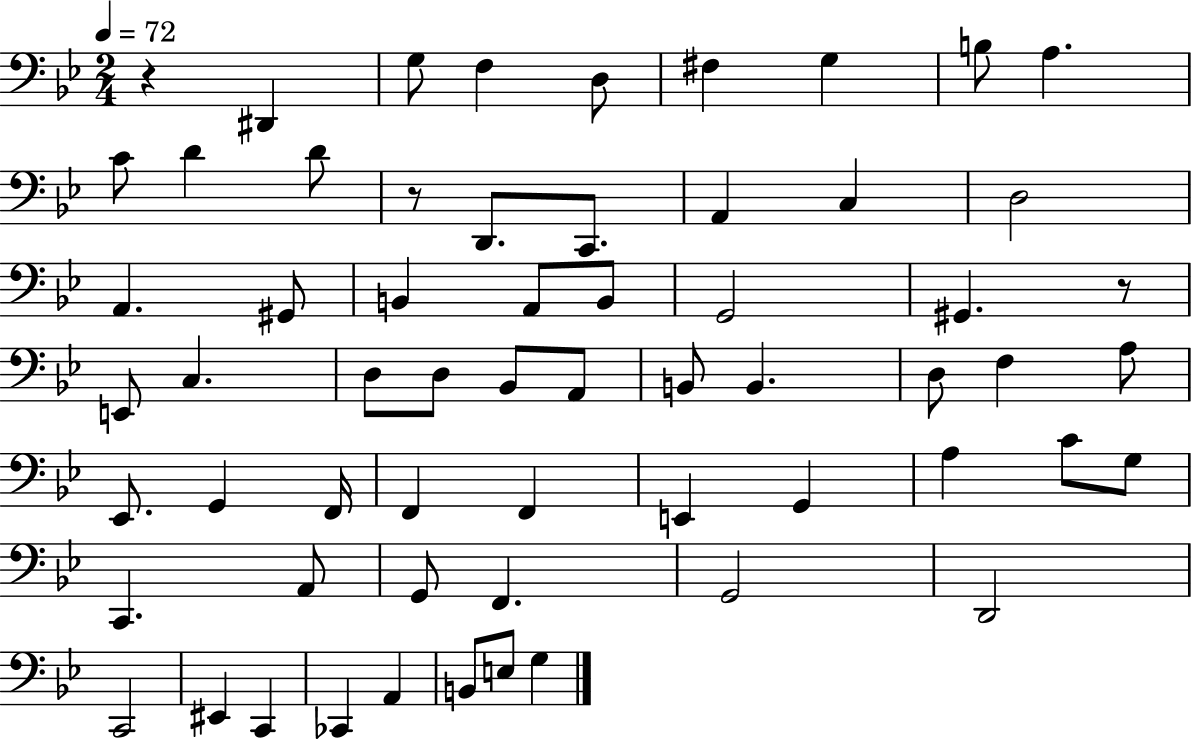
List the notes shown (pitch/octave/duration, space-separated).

R/q D#2/q G3/e F3/q D3/e F#3/q G3/q B3/e A3/q. C4/e D4/q D4/e R/e D2/e. C2/e. A2/q C3/q D3/h A2/q. G#2/e B2/q A2/e B2/e G2/h G#2/q. R/e E2/e C3/q. D3/e D3/e Bb2/e A2/e B2/e B2/q. D3/e F3/q A3/e Eb2/e. G2/q F2/s F2/q F2/q E2/q G2/q A3/q C4/e G3/e C2/q. A2/e G2/e F2/q. G2/h D2/h C2/h E#2/q C2/q Cb2/q A2/q B2/e E3/e G3/q